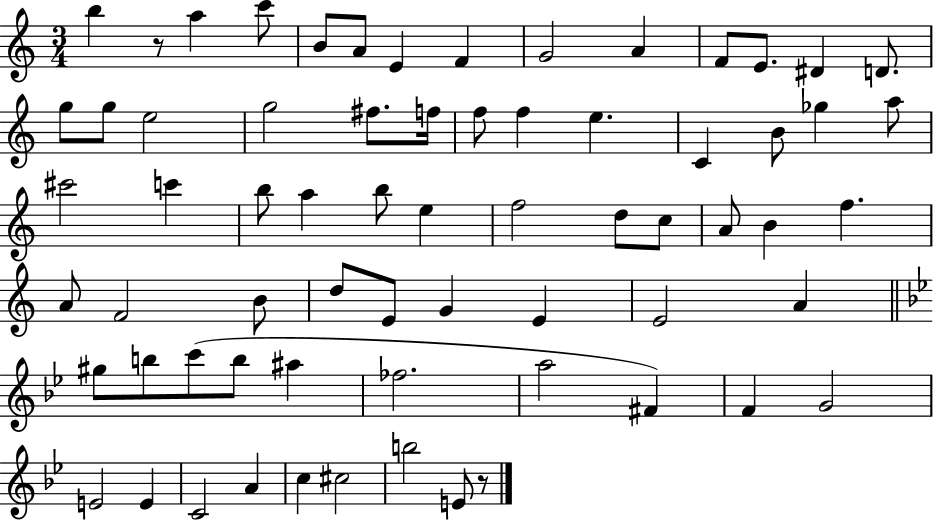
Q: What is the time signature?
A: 3/4